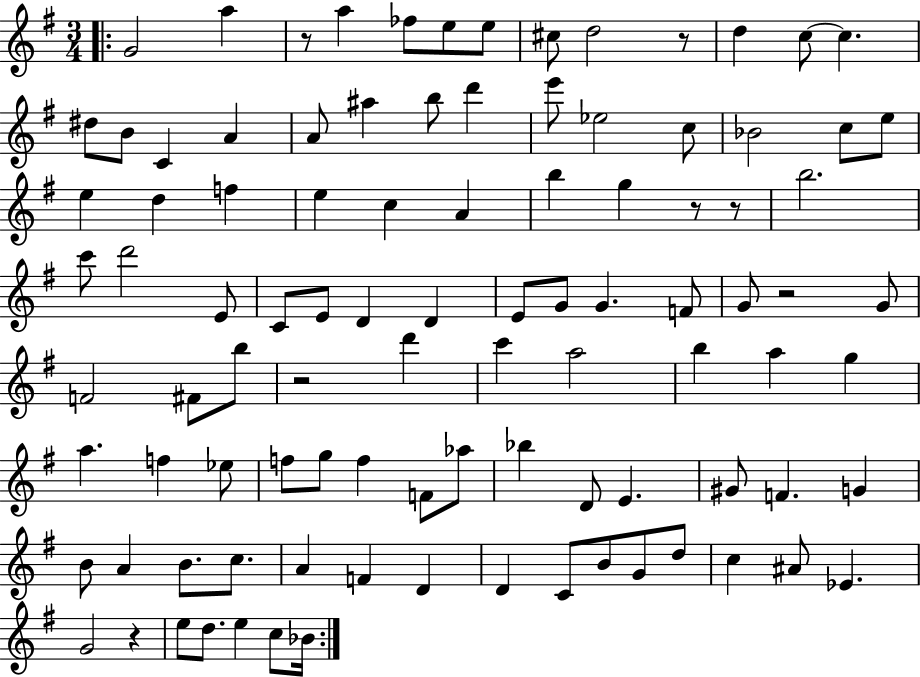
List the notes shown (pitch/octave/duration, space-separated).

G4/h A5/q R/e A5/q Fb5/e E5/e E5/e C#5/e D5/h R/e D5/q C5/e C5/q. D#5/e B4/e C4/q A4/q A4/e A#5/q B5/e D6/q E6/e Eb5/h C5/e Bb4/h C5/e E5/e E5/q D5/q F5/q E5/q C5/q A4/q B5/q G5/q R/e R/e B5/h. C6/e D6/h E4/e C4/e E4/e D4/q D4/q E4/e G4/e G4/q. F4/e G4/e R/h G4/e F4/h F#4/e B5/e R/h D6/q C6/q A5/h B5/q A5/q G5/q A5/q. F5/q Eb5/e F5/e G5/e F5/q F4/e Ab5/e Bb5/q D4/e E4/q. G#4/e F4/q. G4/q B4/e A4/q B4/e. C5/e. A4/q F4/q D4/q D4/q C4/e B4/e G4/e D5/e C5/q A#4/e Eb4/q. G4/h R/q E5/e D5/e. E5/q C5/e Bb4/s